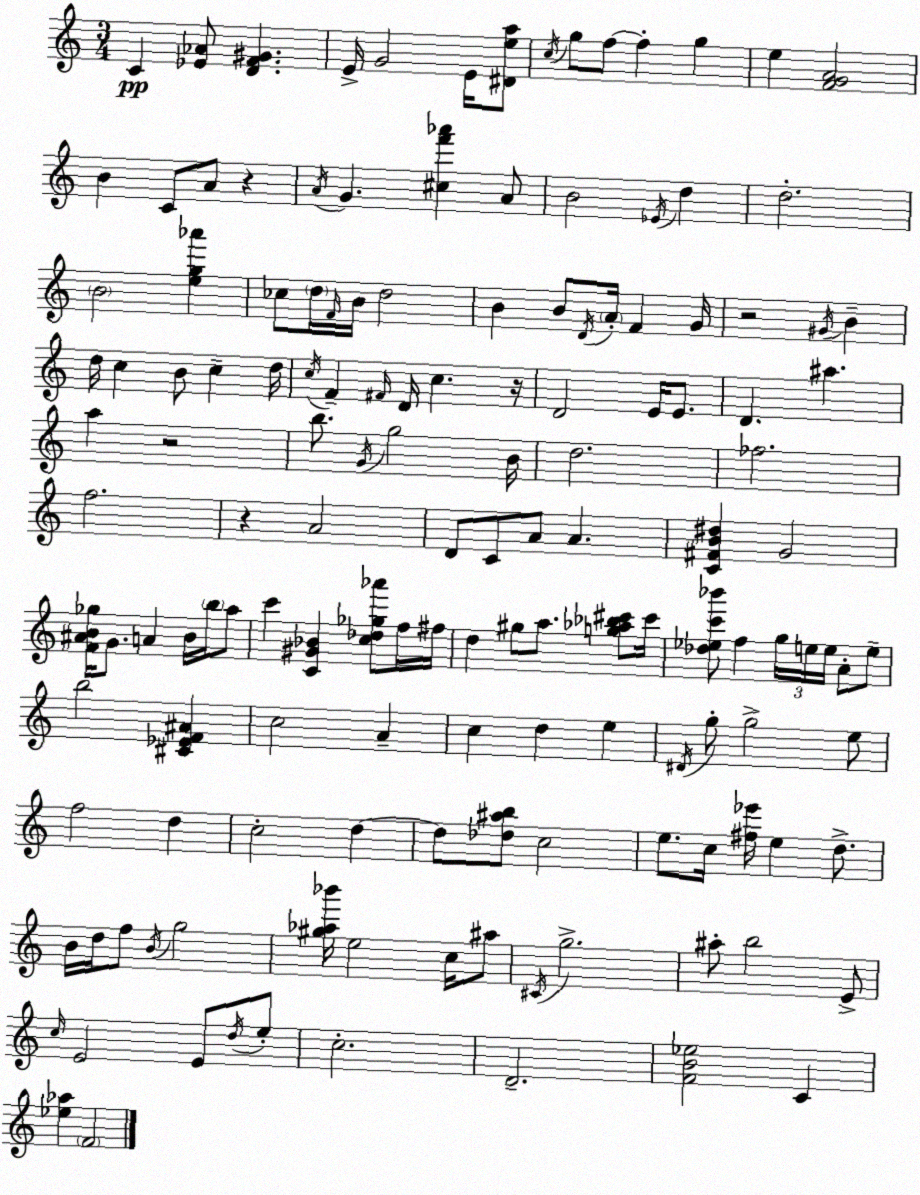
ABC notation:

X:1
T:
M:3/4
L:1/8
K:C
!pp!C2 [_E_A] [DF^G]3 | !accent!E/2 G4 E/2 [^Dea] | {/c/2} g f- .f2 g2 | e2 [FGA]4 |
B2 C A z2 | {/A/2} G3 [^cf'_a']2 =A | B4 {/_E/2} d2 | .d6 |
B4 [eg_a']2 | _c d/2 {F/2} B/2 d4 | B2 B {/D/2} .A/2 F2 G/2 | z4 {/^G/2} !tenuto!B2 |
d/2 c2 B !tenuto!c2 d/2 | {/c/2} !tenuto!F2 {^F/2} D/2 c3 z/2 | D4 E/2 E3/2 | D3 ^a3 |
a2 z4 | b3/2 {/G/2} g4 B/2 | d6 | _f6 |
f6 | z2 A4 | D C A A3 | [C^FB^d]2 G4 |
[F^AB_g]/2 =G3/2 =A2 B/2 b/2 =a | c'2 [C^G_B]2 [c_d_g_a'] f/2 ^f/2 | d2 ^g a3/2 [=g_a_b^c'] ^c'/2 | [_d_ec'_b'] f2 (3g/2 =e/2 =e/2 .A !tenuto!=e |
b4 [^C_EF^A]2 | c4 !tenuto!A2 | c2 d2 e2 | {/^D/2} .g !accent!g4 e |
f4 d2 | .c4 d2- | d [_d^ab] c4 | e3/2 c/2 [^f_e']/2 =e2 !accent!d3/2 |
B/2 d/2 f {/B/2} g4 | [^g_a_b']/2 e4 c/2 ^a | {/^C/2} !accent!g6 | .^a b4 !accent!E |
{c/2} E4 E {/d/2} .e | .c6 | !tenuto!D6 | [FB_e]4 C2 |
[_e_a]2 F4 |]